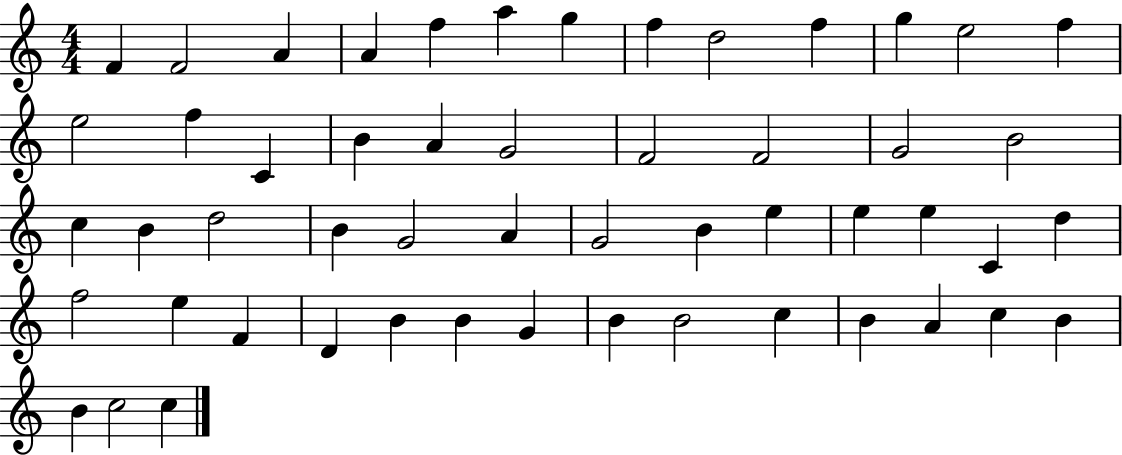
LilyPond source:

{
  \clef treble
  \numericTimeSignature
  \time 4/4
  \key c \major
  f'4 f'2 a'4 | a'4 f''4 a''4 g''4 | f''4 d''2 f''4 | g''4 e''2 f''4 | \break e''2 f''4 c'4 | b'4 a'4 g'2 | f'2 f'2 | g'2 b'2 | \break c''4 b'4 d''2 | b'4 g'2 a'4 | g'2 b'4 e''4 | e''4 e''4 c'4 d''4 | \break f''2 e''4 f'4 | d'4 b'4 b'4 g'4 | b'4 b'2 c''4 | b'4 a'4 c''4 b'4 | \break b'4 c''2 c''4 | \bar "|."
}